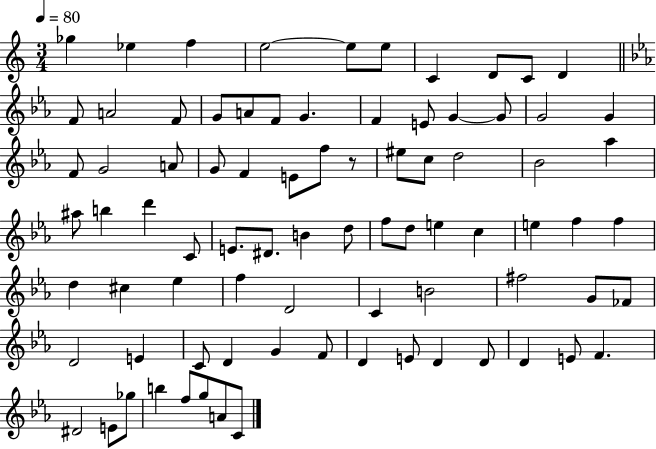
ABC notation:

X:1
T:
M:3/4
L:1/8
Q:1/4=80
K:C
_g2 _e2 f2 | e4- e e | C2 D C D2 ||
K:Cm
F =A4 F | G =A F G3 | F2 =E G2- G | G4 G2 |
F G4 =A | G F2 =E f z | ^e c d4 | B4 a2 |
^a =b2 d'2 C | =E3/2 ^D3/2 =B2 =d | f d =e2 c2 | =e2 f2 f2 |
d2 ^c2 e2 | f2 D4 | C2 =B4 | ^f4 G _F |
D4 =E2 | C D2 G2 F | D2 =E D2 D | D2 =E F3 |
^D4 =E _g | =b2 f g =A C |]